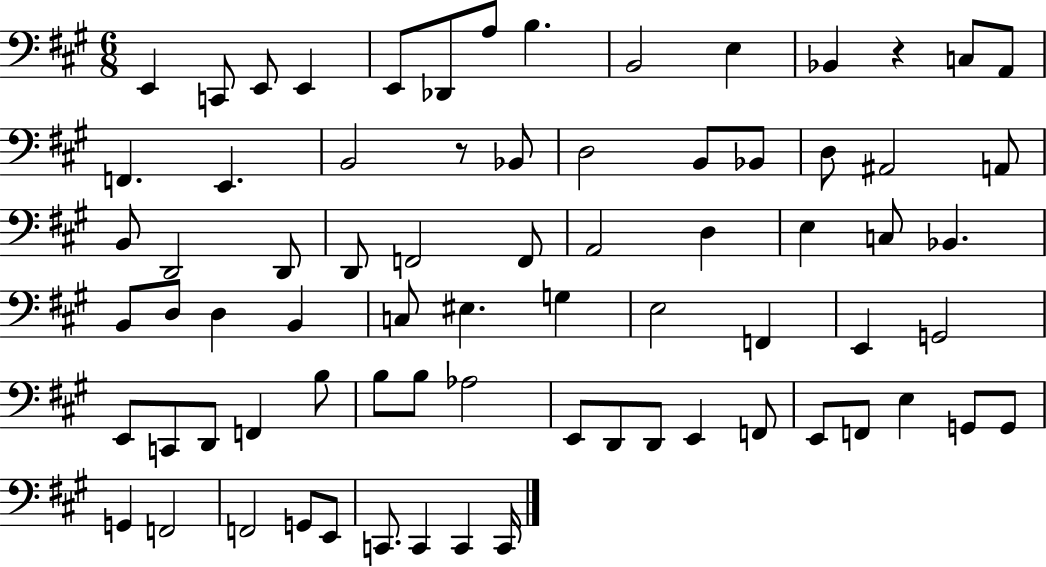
E2/q C2/e E2/e E2/q E2/e Db2/e A3/e B3/q. B2/h E3/q Bb2/q R/q C3/e A2/e F2/q. E2/q. B2/h R/e Bb2/e D3/h B2/e Bb2/e D3/e A#2/h A2/e B2/e D2/h D2/e D2/e F2/h F2/e A2/h D3/q E3/q C3/e Bb2/q. B2/e D3/e D3/q B2/q C3/e E#3/q. G3/q E3/h F2/q E2/q G2/h E2/e C2/e D2/e F2/q B3/e B3/e B3/e Ab3/h E2/e D2/e D2/e E2/q F2/e E2/e F2/e E3/q G2/e G2/e G2/q F2/h F2/h G2/e E2/e C2/e. C2/q C2/q C2/s